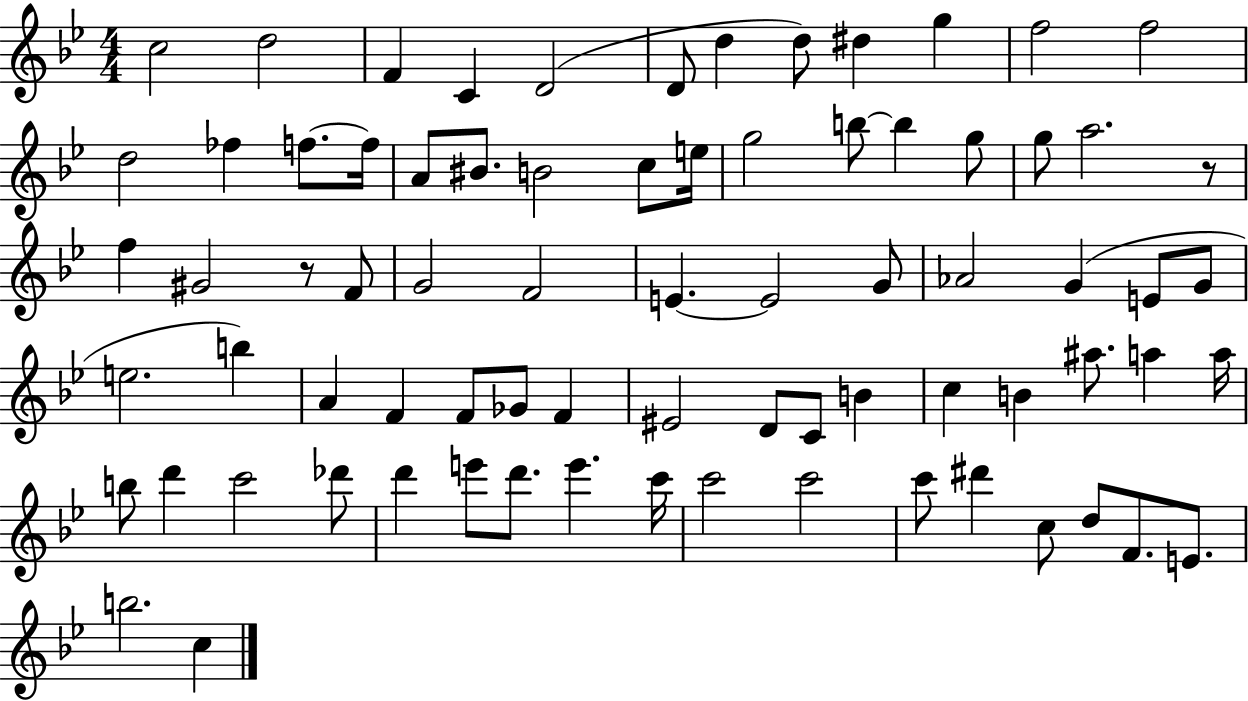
X:1
T:
M:4/4
L:1/8
K:Bb
c4 d4 | F2 C2 (D4 | D d2 d) ^d2 g2 | f4 f4 |
d4 _f2 =f3/2- =f/2 | A ^B3/2 =B4 c =e/2 | g4 =b- =b2 g | g a6 z |
f2 ^G4 z F | G4 F4 | =E3- =E4 G | _A4 (G2 =E G |
=e6 =b2) | A2 F2 F _G F2 | ^E4 D C =B2 | c2 =B2 ^a3/2 =a2 =a/2 |
=b d'2 c'4 _d' | d'2 =e' d'3/2 =e'3 c'/2 | c'4 c'4 | c' ^d'2 c =d F3/2 =E3/2 |
=b6 c2 |]